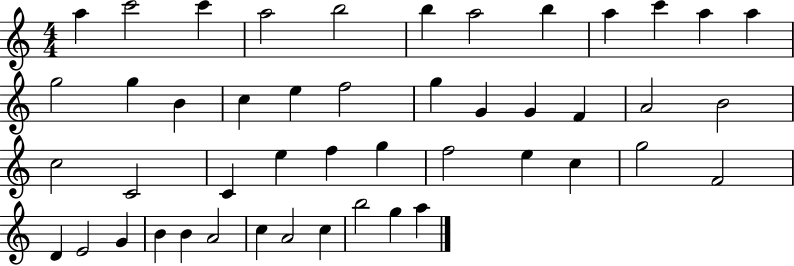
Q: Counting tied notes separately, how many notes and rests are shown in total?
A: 47